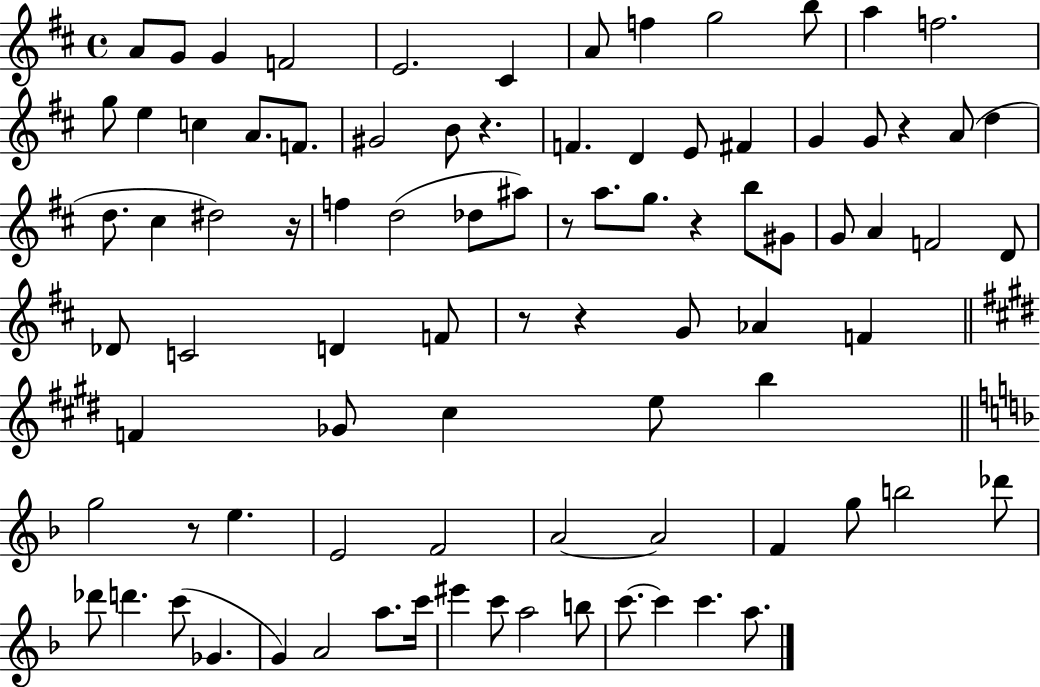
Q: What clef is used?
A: treble